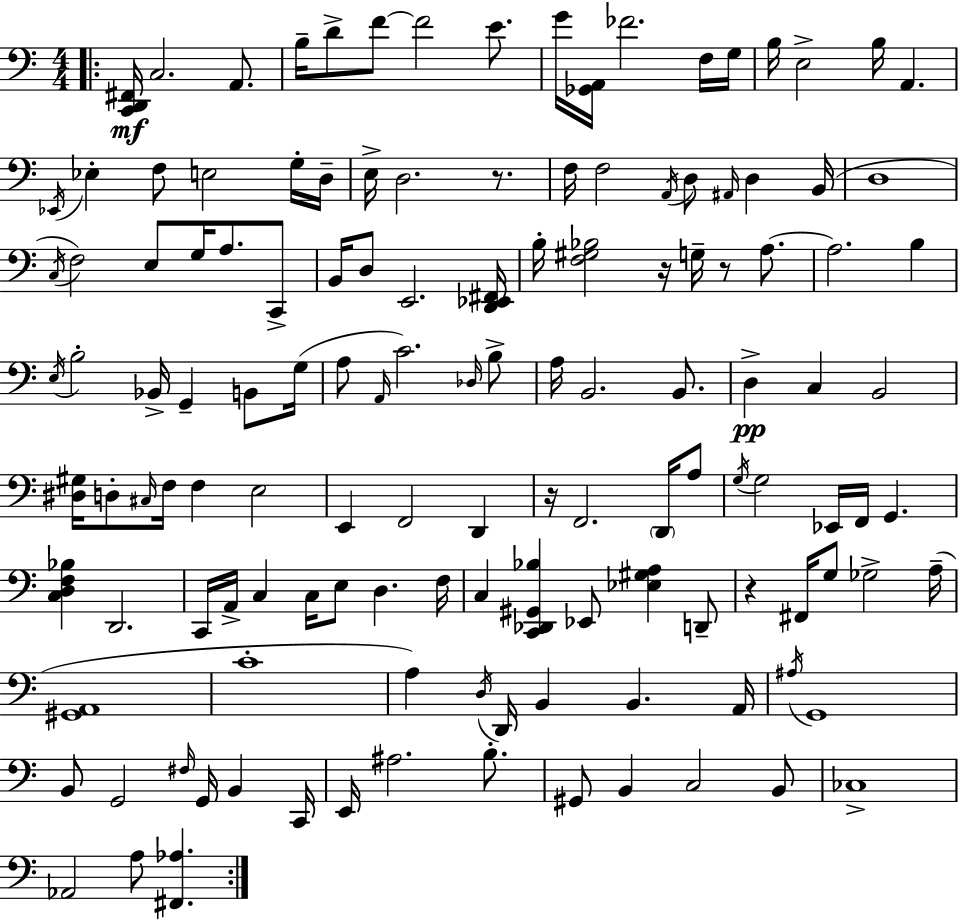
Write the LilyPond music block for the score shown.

{
  \clef bass
  \numericTimeSignature
  \time 4/4
  \key c \major
  \repeat volta 2 { \bar ".|:" <c, d, fis,>16\mf c2. a,8. | b16-- d'8-> f'8~ f'2 e'8. | g'16 <ges, a,>16 fes'2. f16 g16 | b16 e2-> b16 a,4. | \break \acciaccatura { ees,16 } ees4-. f8 e2 g16-. d16-- | e16-> d2. r8. | f16 f2 \acciaccatura { a,16 } d8 \grace { ais,16 } d4 b,16( | d1 | \break \acciaccatura { c16 }) f2 e8 g16 a8. c,8-> | b,16 d8 e,2. <d, ees, fis,>16 | b16-. <f gis bes>2 r16 g16-- r8 a8.~ | a2. b4 | \break \acciaccatura { e16 } b2-. bes,16-> g,4-- b,8 g16( | a8 \grace { a,16 }) c'2. \grace { des16 } b8-> | a16 b,2. b,8. | d4->\pp c4 b,2 | \break <dis gis>16 d8-. \grace { cis16 } f16 f4 e2 | e,4 f,2 d,4 | r16 f,2. \parenthesize d,16 a8 | \acciaccatura { g16 } g2 ees,16 f,16 g,4. | \break <c d f bes>4 d,2. | c,16 a,16-> c4 c16 e8 d4. f16 | c4 <c, des, gis, bes>4 ees,8 <ees gis a>4 d,8-- | r4 fis,16 g8 ges2-> a16--( | \break <gis, a,>1 | c'1-. | a4) \acciaccatura { d16 } d,16 b,4 b,4. a,16 | \acciaccatura { ais16 } g,1 | \break b,8 g,2 \grace { fis16 } g,16 b,4 c,16 | e,16 ais2. b8.-. | gis,8 b,4 c2 b,8 | ces1-> | \break aes,2 a8 <fis, aes>4. | }
}